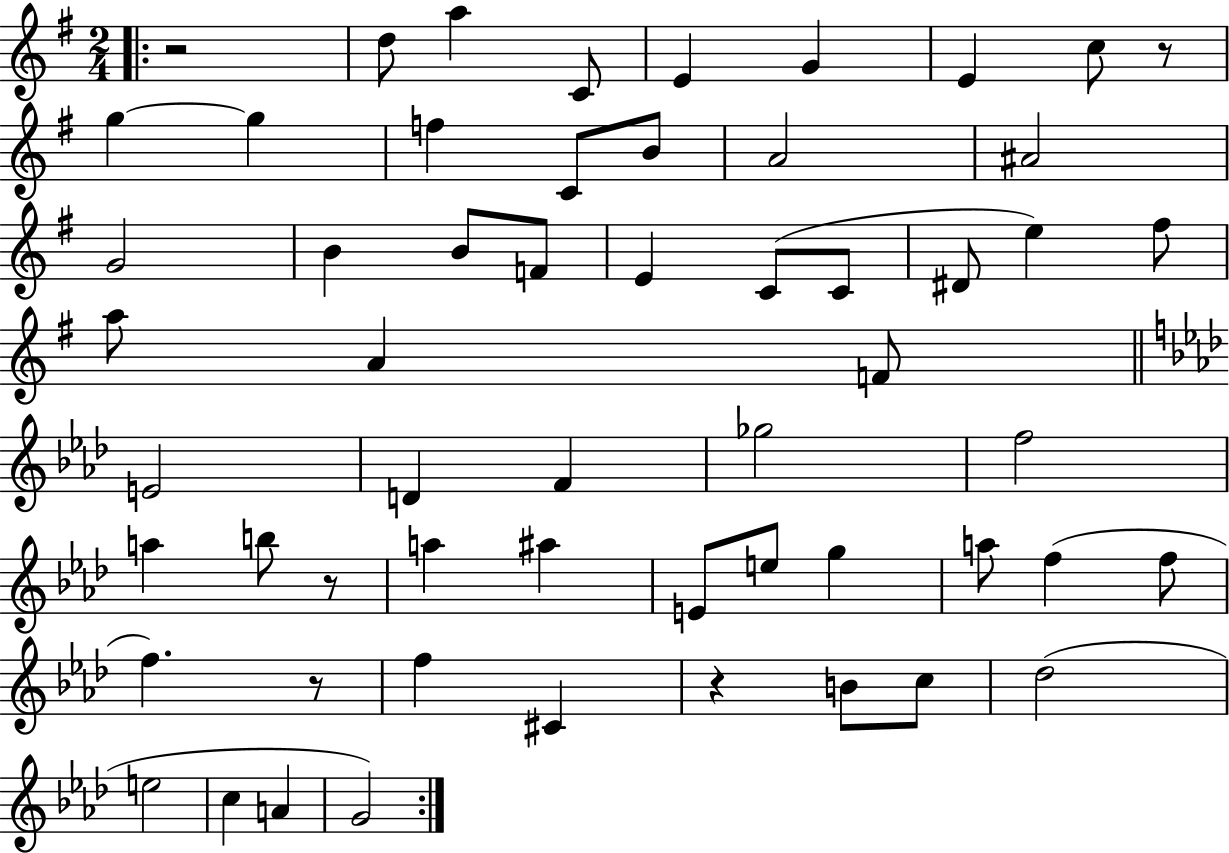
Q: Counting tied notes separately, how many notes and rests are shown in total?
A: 57